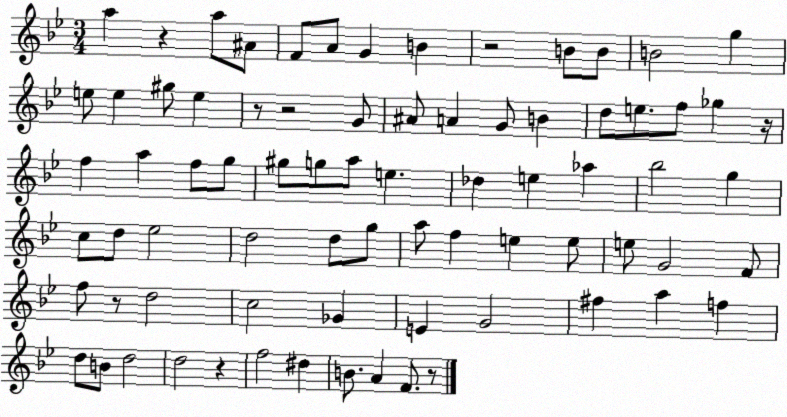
X:1
T:
M:3/4
L:1/8
K:Bb
a2 z2 a ^A | F A G2 =B2 | z4 =B =B | =B4 g2 |
=e =e2 ^g =e2 | z z4 G | ^A =A2 G =B2 | d =e3/2 f _g2 z/2 |
f2 a2 f g | ^g =g a =e3 | _d2 =e2 _a2 | b4 g2 |
c d e4 | d4 d g | a f2 =e2 =e | =e G4 F |
f z d4 | c4 _G2 | =E2 G4 | ^f2 a2 =f2 |
d =B d4 | d4 z2 | f4 ^d2 | =B3/2 A2 F3/2 z |]